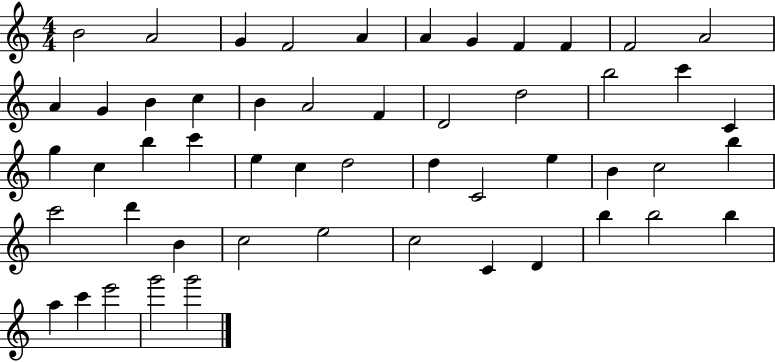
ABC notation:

X:1
T:
M:4/4
L:1/8
K:C
B4 A4 | G2 F4 A2 | A2 G2 F2 F2 | F4 A4 |
A2 G2 B2 c2 | B2 A4 F2 | D4 d4 | b4 c'2 C2 |
g2 c2 b2 c'2 | e2 c2 d4 | d2 C4 e2 | B2 c4 b2 |
c'4 d'2 B2 | c4 e4 | c4 C2 D2 | b2 b4 b2 |
a2 c'2 e'4 | g'4 g'4 |]